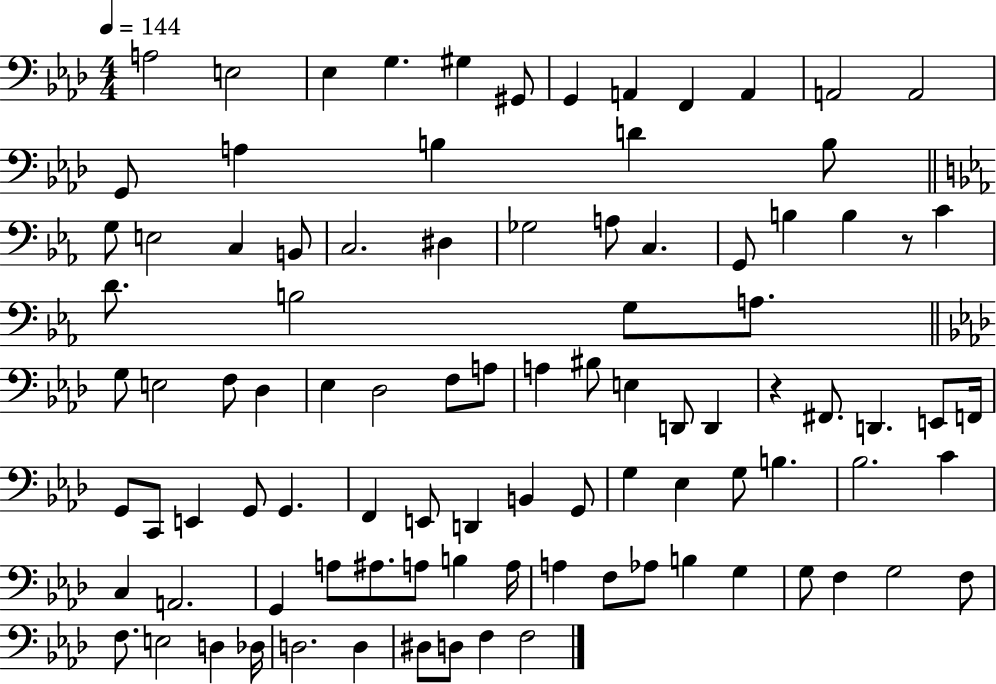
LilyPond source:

{
  \clef bass
  \numericTimeSignature
  \time 4/4
  \key aes \major
  \tempo 4 = 144
  a2 e2 | ees4 g4. gis4 gis,8 | g,4 a,4 f,4 a,4 | a,2 a,2 | \break g,8 a4 b4 d'4 b8 | \bar "||" \break \key ees \major g8 e2 c4 b,8 | c2. dis4 | ges2 a8 c4. | g,8 b4 b4 r8 c'4 | \break d'8. b2 g8 a8. | \bar "||" \break \key aes \major g8 e2 f8 des4 | ees4 des2 f8 a8 | a4 bis8 e4 d,8 d,4 | r4 fis,8. d,4. e,8 f,16 | \break g,8 c,8 e,4 g,8 g,4. | f,4 e,8 d,4 b,4 g,8 | g4 ees4 g8 b4. | bes2. c'4 | \break c4 a,2. | g,4 a8 ais8. a8 b4 a16 | a4 f8 aes8 b4 g4 | g8 f4 g2 f8 | \break f8. e2 d4 des16 | d2. d4 | dis8 d8 f4 f2 | \bar "|."
}